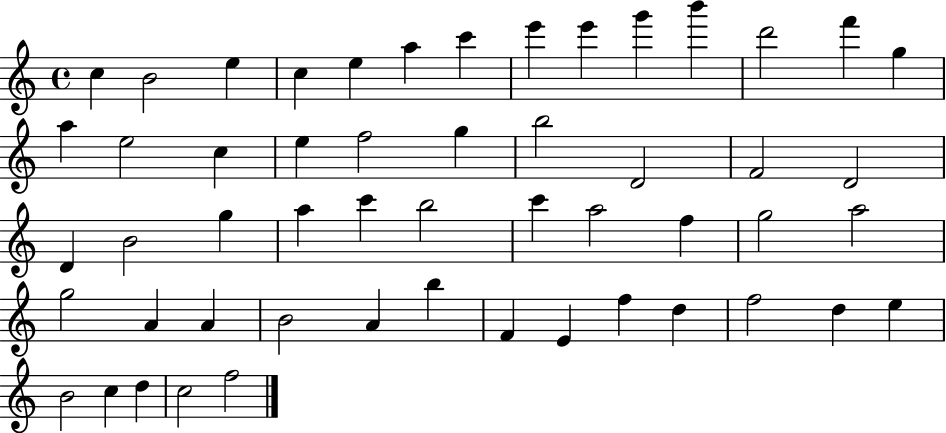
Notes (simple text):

C5/q B4/h E5/q C5/q E5/q A5/q C6/q E6/q E6/q G6/q B6/q D6/h F6/q G5/q A5/q E5/h C5/q E5/q F5/h G5/q B5/h D4/h F4/h D4/h D4/q B4/h G5/q A5/q C6/q B5/h C6/q A5/h F5/q G5/h A5/h G5/h A4/q A4/q B4/h A4/q B5/q F4/q E4/q F5/q D5/q F5/h D5/q E5/q B4/h C5/q D5/q C5/h F5/h